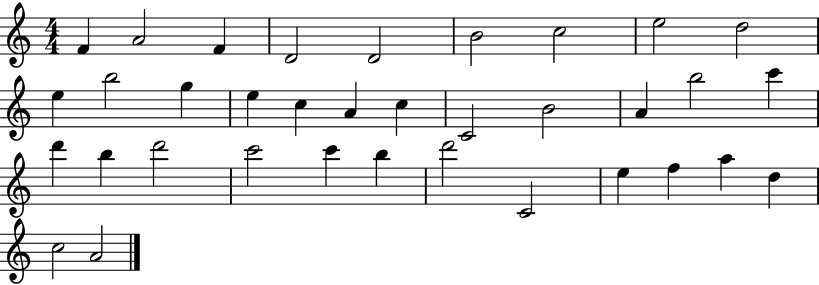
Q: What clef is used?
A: treble